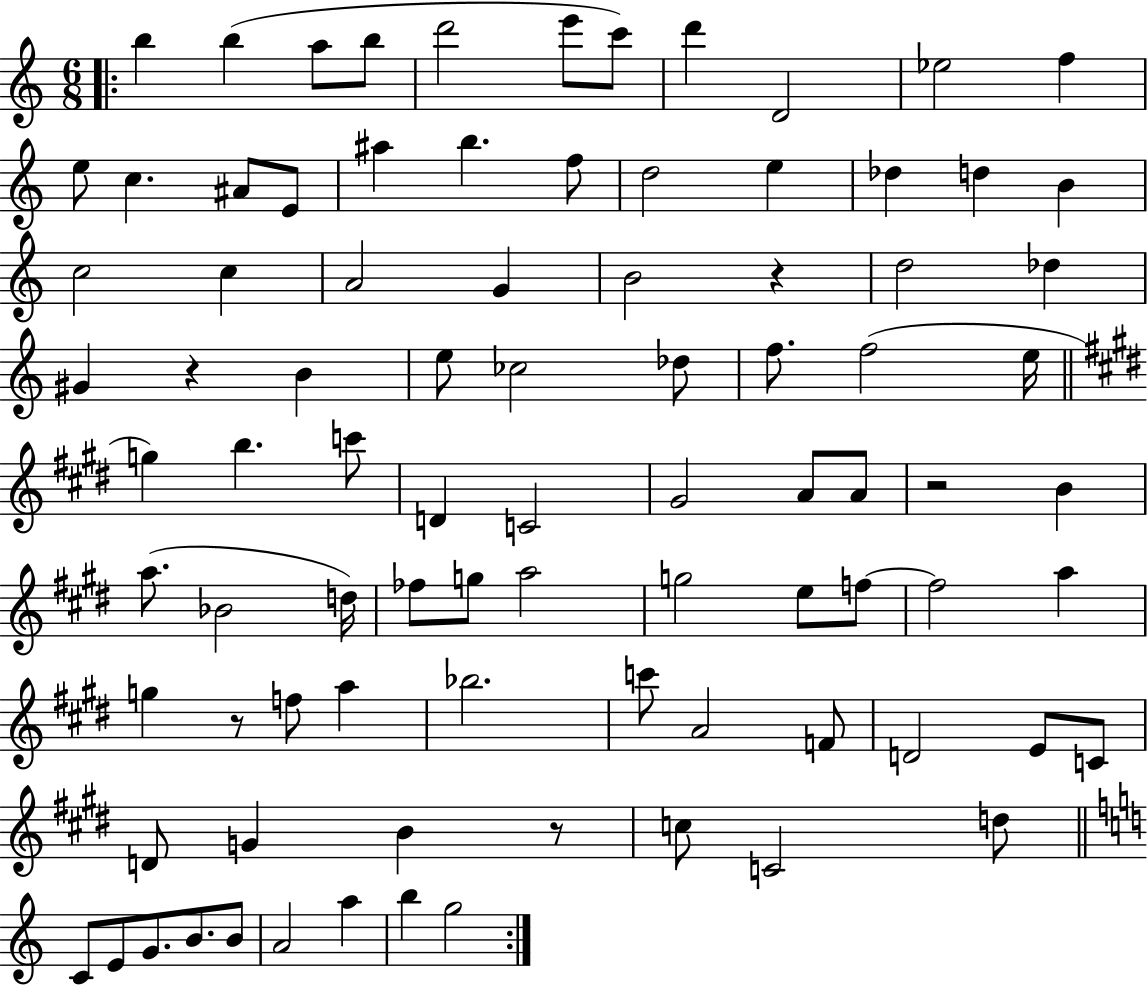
B5/q B5/q A5/e B5/e D6/h E6/e C6/e D6/q D4/h Eb5/h F5/q E5/e C5/q. A#4/e E4/e A#5/q B5/q. F5/e D5/h E5/q Db5/q D5/q B4/q C5/h C5/q A4/h G4/q B4/h R/q D5/h Db5/q G#4/q R/q B4/q E5/e Cb5/h Db5/e F5/e. F5/h E5/s G5/q B5/q. C6/e D4/q C4/h G#4/h A4/e A4/e R/h B4/q A5/e. Bb4/h D5/s Fb5/e G5/e A5/h G5/h E5/e F5/e F5/h A5/q G5/q R/e F5/e A5/q Bb5/h. C6/e A4/h F4/e D4/h E4/e C4/e D4/e G4/q B4/q R/e C5/e C4/h D5/e C4/e E4/e G4/e. B4/e. B4/e A4/h A5/q B5/q G5/h